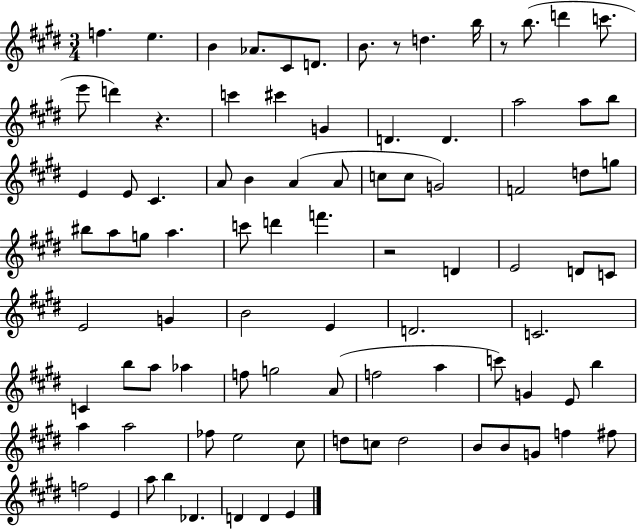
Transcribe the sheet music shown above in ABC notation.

X:1
T:
M:3/4
L:1/8
K:E
=f3 e3 | B2 _A3/2 C =D3/2 | B3/2 z =d3 b/2 | z (b3/2 =d'2 =c'3/2 |
e' =d'2) z3 | =c'2 ^c'2 =G2 | =D3 =D3 | a4 a b |
E2 E C3 | A B2 (A2 A | =c =c =G4) | =F4 =d =g |
^b a =g a3 | =c' =d'2 =f'3 | z4 =D2 | E4 =D =C |
E4 =G2 | B4 E2 | =D6 | =C6 |
=C2 b a _a2 | =f =g4 (A | =f4 a2 | =c') =G2 E b2 |
a2 a4 | _f e4 c | =d =c =d4 | B B =G =f2 ^f |
=f4 E2 | a b2 _D3 | =D2 =D2 E2 |]